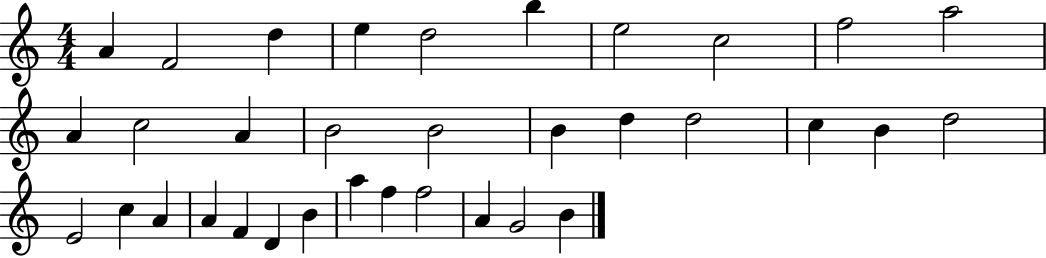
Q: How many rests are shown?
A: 0